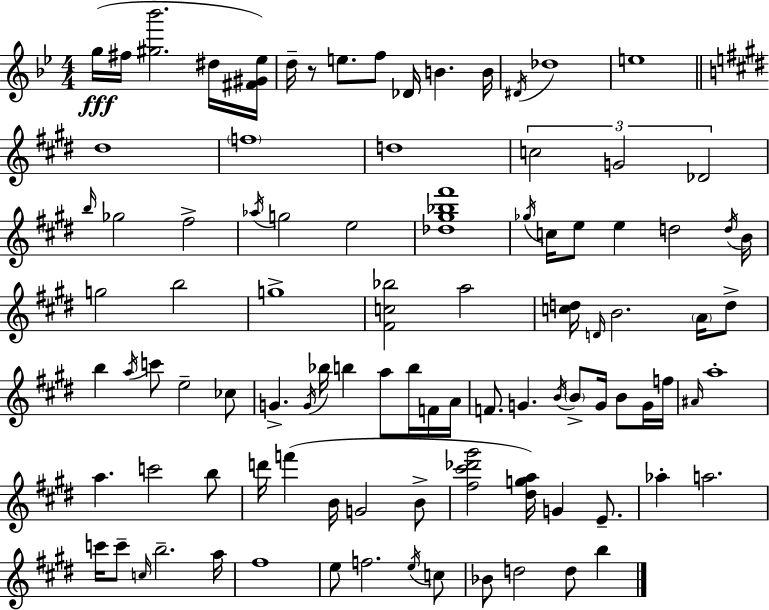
G5/s F#5/s [G#5,Bb6]/h. D#5/s [F#4,G#4,Eb5]/s D5/s R/e E5/e. F5/e Db4/s B4/q. B4/s {D#4/s} Db5/w E5/w D#5/w F5/w D5/w 3(C5/h G4/h Db4/h) {B5/s} Gb5/h F#5/h {Ab5/s} G5/h E5/h [Db5,G#5,Bb5,F#6]/w {Gb5/s} C5/s E5/e E5/q D5/h {D5/s} B4/s G5/h B5/h G5/w [F#4,C5,Bb5]/h A5/h [C5,D5]/s {D4/s} B4/h. A4/s D5/e B5/q {A5/s} C6/e E5/h Cb5/e G4/q. {G4/s} Bb5/s B5/q A5/e B5/s F4/s A4/s F4/e. G4/q. {B4/s} B4/e G4/s B4/e G4/s F5/s {A#4/s} A5/w A5/q. C6/h B5/e D6/s F6/q B4/s G4/h B4/e [F#5,C#6,Db6,G#6]/h [D#5,G5,A5]/s G4/q E4/e. Ab5/q A5/h. C6/s C6/e {C5/s} B5/h. A5/s F#5/w E5/e F5/h. {E5/s} C5/e Bb4/e D5/h D5/e B5/q